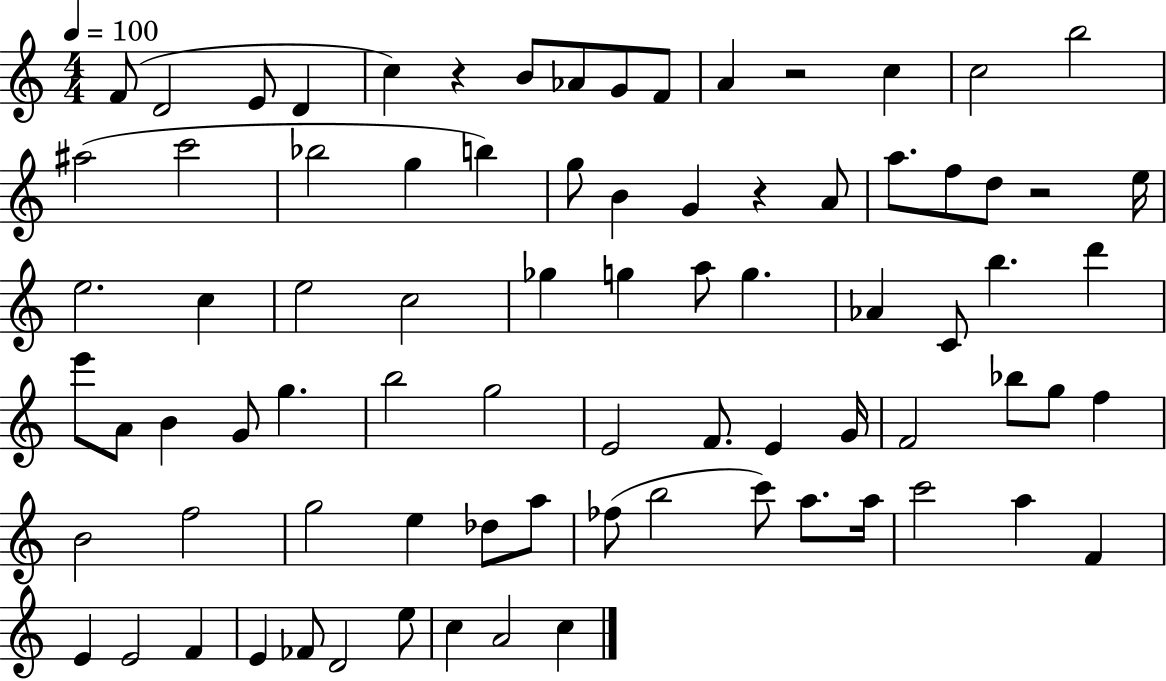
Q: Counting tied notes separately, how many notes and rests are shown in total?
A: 81